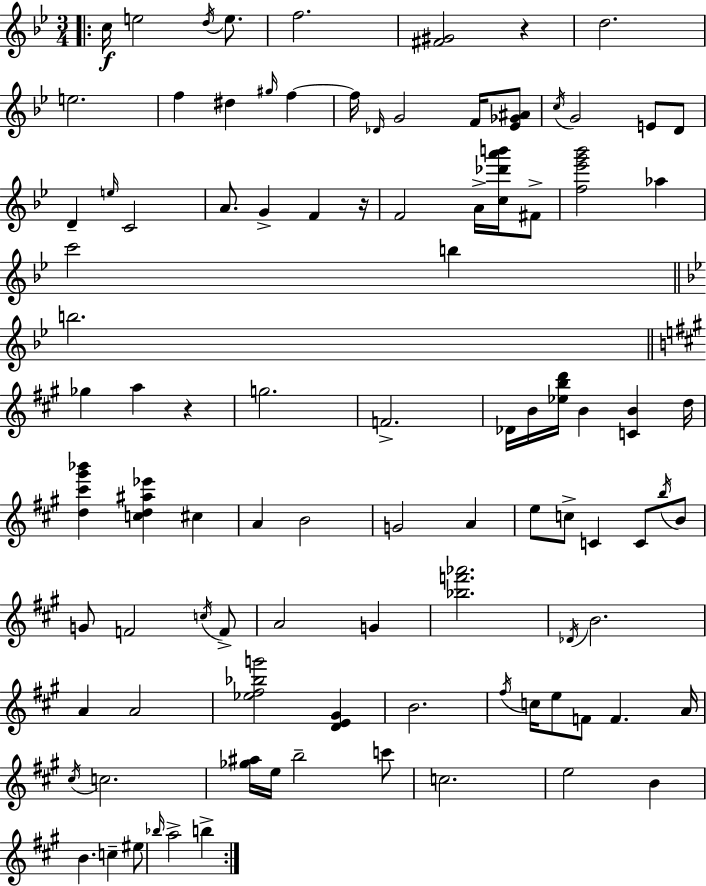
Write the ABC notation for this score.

X:1
T:
M:3/4
L:1/8
K:Bb
|: !f!c/2 =e4 {/d/2} =e3/2 | f6 | [^F^G]4 z2 | d6 |
=e6 | f2 ^d2 {^g/2} f2- | f/2 {_D/2} G4 F/2 [E_G^A] | {/c/2} G4 =E D |
!tenuto!D2 {=e/2} C4 | A3/2 !accent!G2 F2 z/2 | F4 !accent!A/2 [c_d'a'=b']/2 !accent!^F | [fe'g'b']4 _a2 |
c'4 =b2 ||
K:Bb
=b6 ||
K:A
_g2 a2 z2 | =g6 | !accent!=F6 | _D/2 B/2 [_eb=d']/2 B2 [=CB]2 =d/2 |
[dc'g'_b']2 [=cd^a_e']2 ^c2 | A2 B4 | =G4 A2 | e !accent!=c =C2 =C {/b/2} B |
=G =F4 {/=c/2} !accent!=F | A4 =G2 | [_b=f'_a']6 | {/_D/2} B6 |
A2 A4 | [_ef_b=g']4 [D=E^G]2 | B6 | {/f/2} =c/2 e =F =F3 A/2 |
{/c/2} =c6 | [_g^a]/2 e/2 !tenuto!b4 =c' | =c6 | e4 B2 |
B3 !tenuto!=c2 ^e | {_b/2} !accent!a4 !accent!=b2 :|